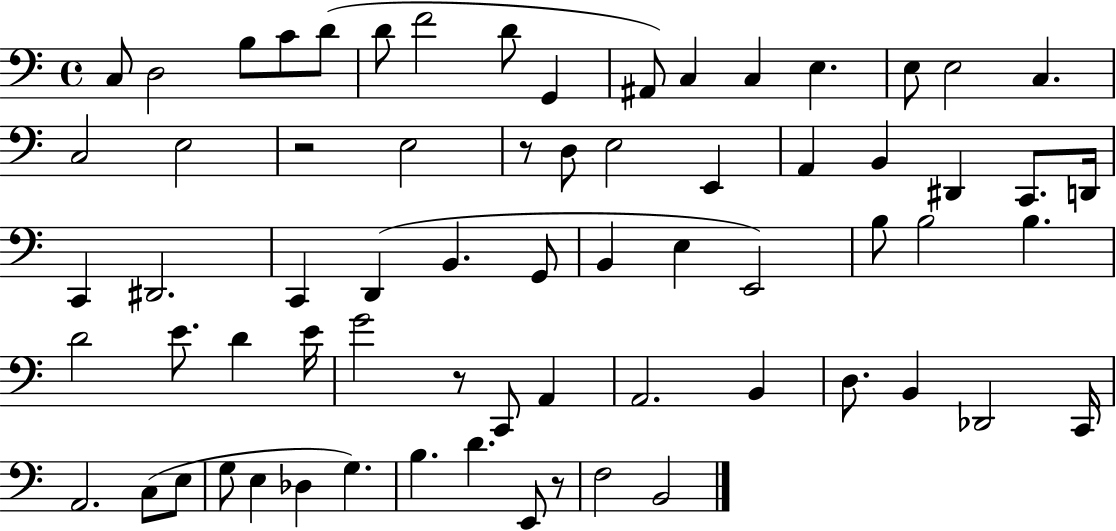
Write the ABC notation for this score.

X:1
T:
M:C
L:1/8
K:C clef=bass
C, D,4 B, C (D | D F4 D G,,2 | ^A,,) C,2 C,2 E,3 | E, E,4 C,3 |
C,4 E,4 | z4 E,4 | z D, E,4 E,,2 | A,,2 B,,2 ^D,,2 C,,3/2 =D,,/2 |
C,,2 ^D,,6 | C,,2 (D,,2 B,,3 G,, | B,,2 E,2 E,,4) | B, B,4 B,3 |
D4 E3/2 D2 E/2 | G4 z C,, A,,2 | A,,6 B,,2 | D,3/2 B,,2 _D,,4 C,,/2 |
A,,6 (C, E, | G, E,2 _D,2 G,3) | B,3 D3 E,, z | F,4 B,,4 |]